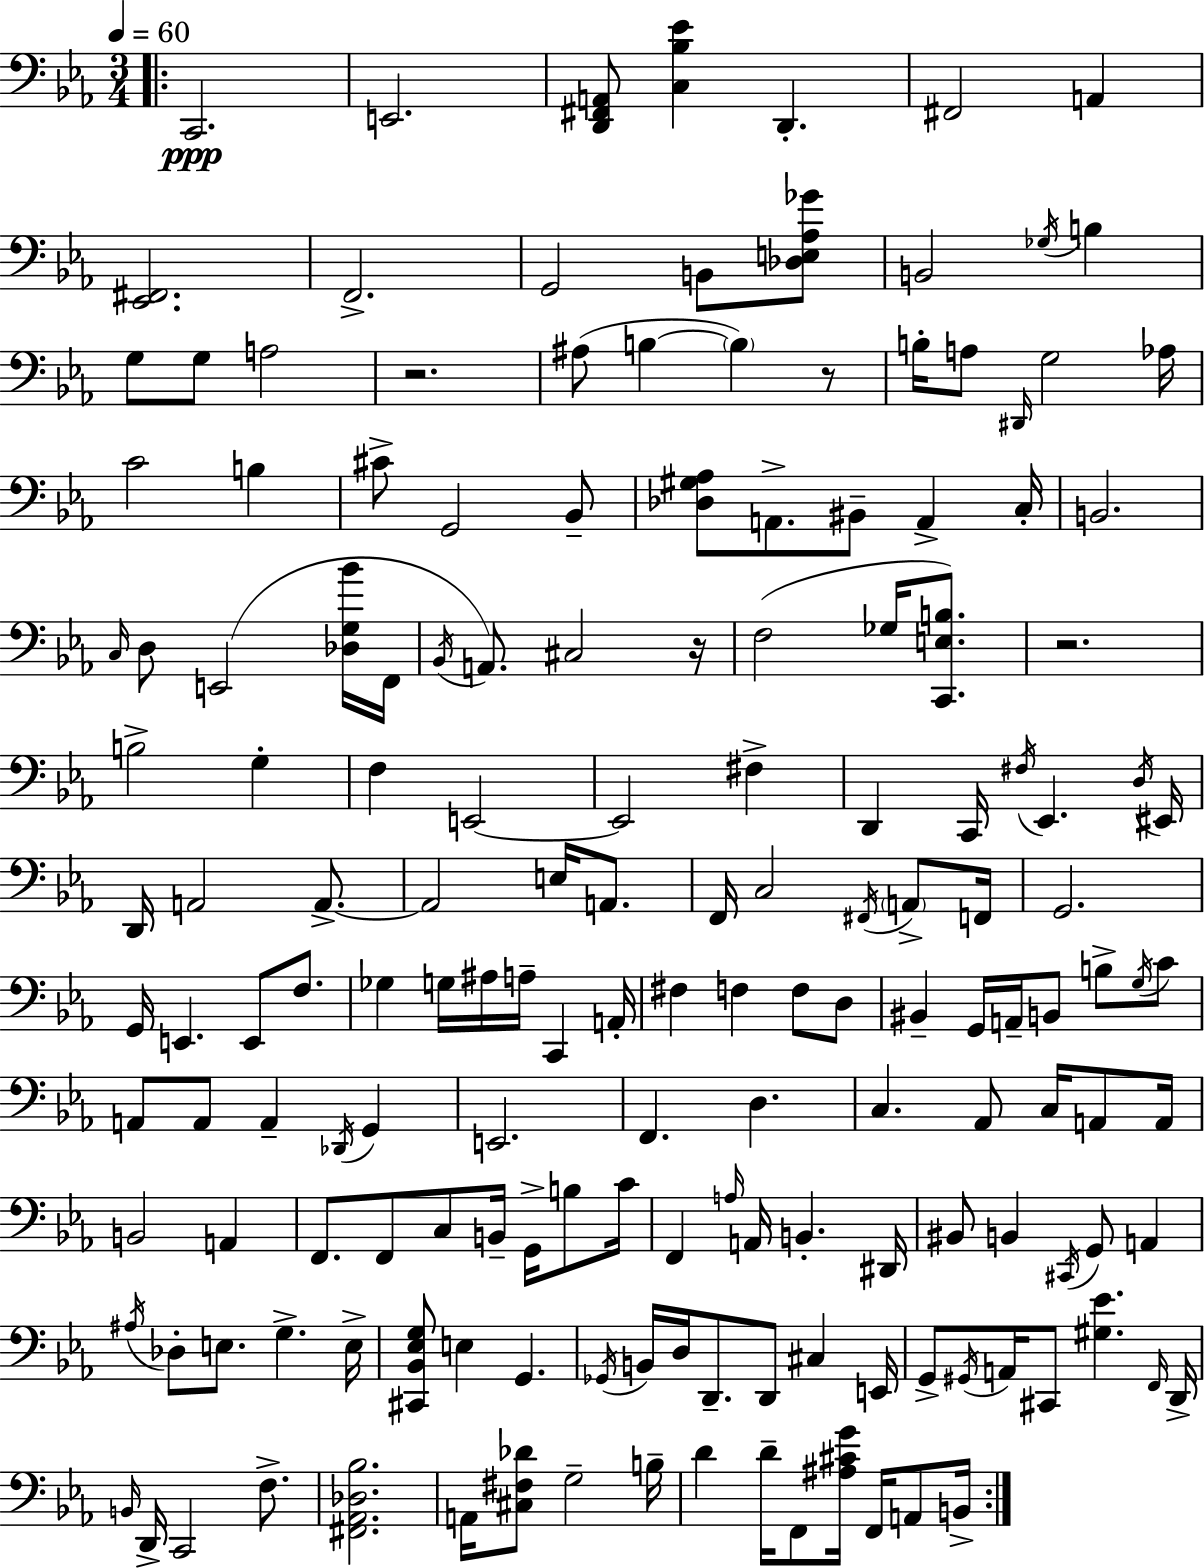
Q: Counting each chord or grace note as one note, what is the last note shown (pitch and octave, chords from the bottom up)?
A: B2